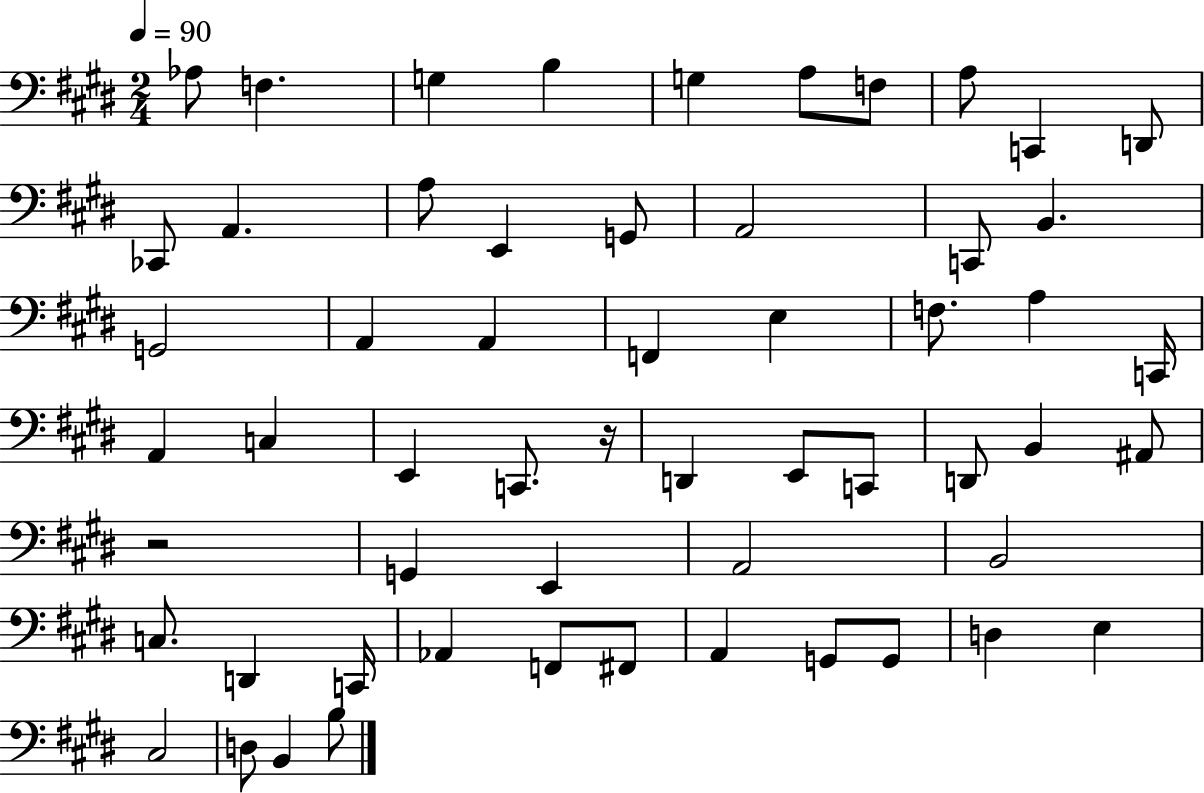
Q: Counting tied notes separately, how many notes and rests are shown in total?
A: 57